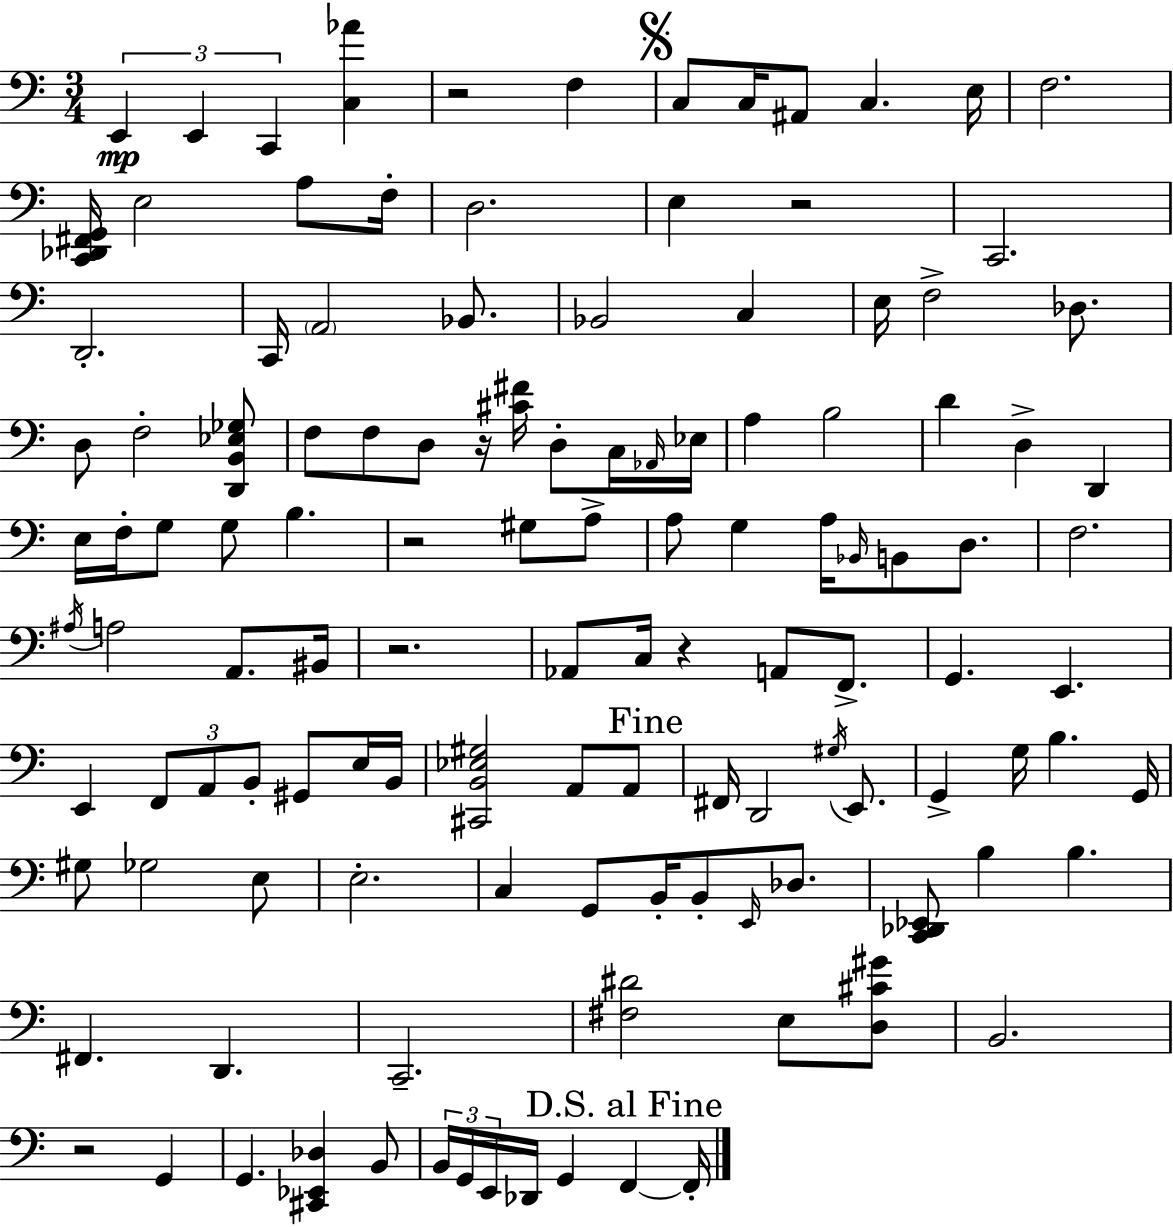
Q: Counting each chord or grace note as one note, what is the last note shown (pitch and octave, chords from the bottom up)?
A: F2